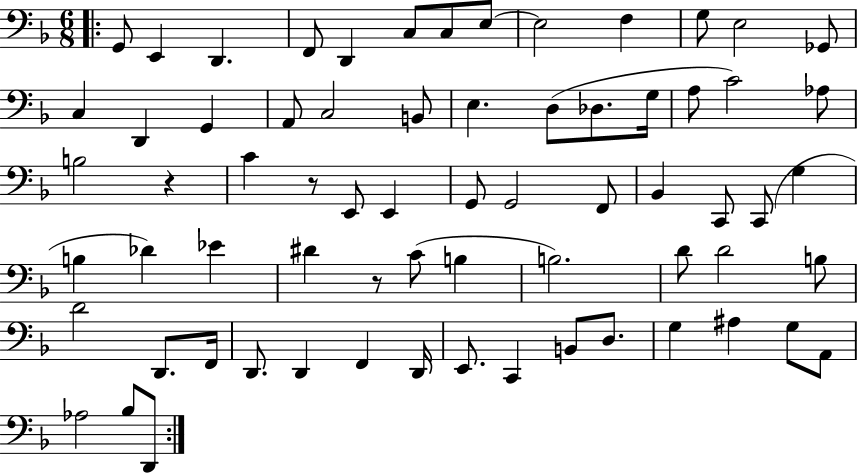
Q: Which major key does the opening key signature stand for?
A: F major